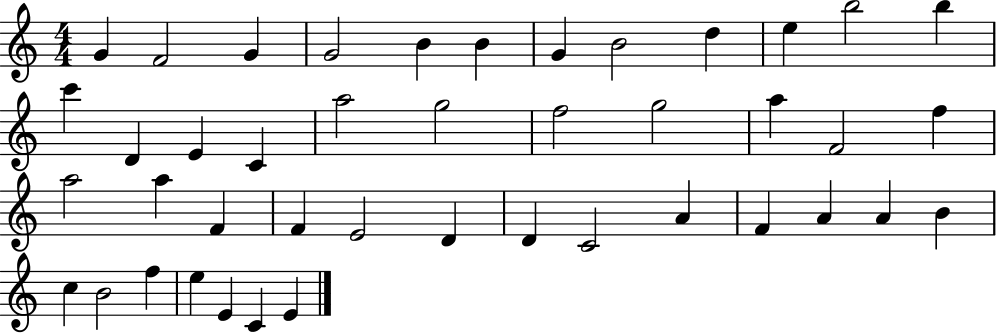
{
  \clef treble
  \numericTimeSignature
  \time 4/4
  \key c \major
  g'4 f'2 g'4 | g'2 b'4 b'4 | g'4 b'2 d''4 | e''4 b''2 b''4 | \break c'''4 d'4 e'4 c'4 | a''2 g''2 | f''2 g''2 | a''4 f'2 f''4 | \break a''2 a''4 f'4 | f'4 e'2 d'4 | d'4 c'2 a'4 | f'4 a'4 a'4 b'4 | \break c''4 b'2 f''4 | e''4 e'4 c'4 e'4 | \bar "|."
}